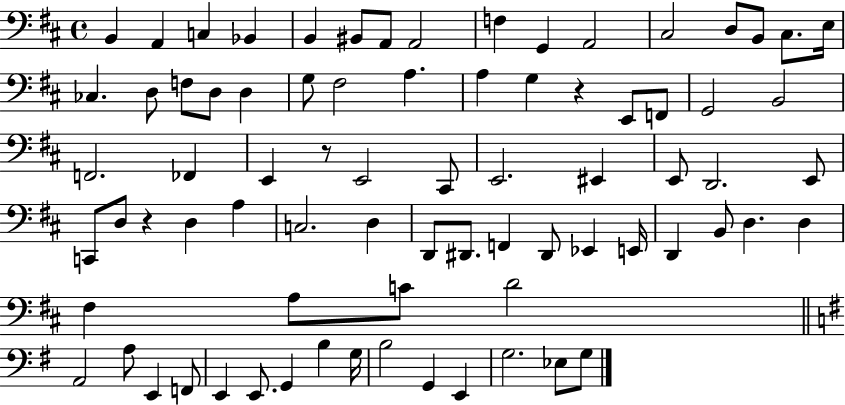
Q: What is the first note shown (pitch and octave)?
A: B2